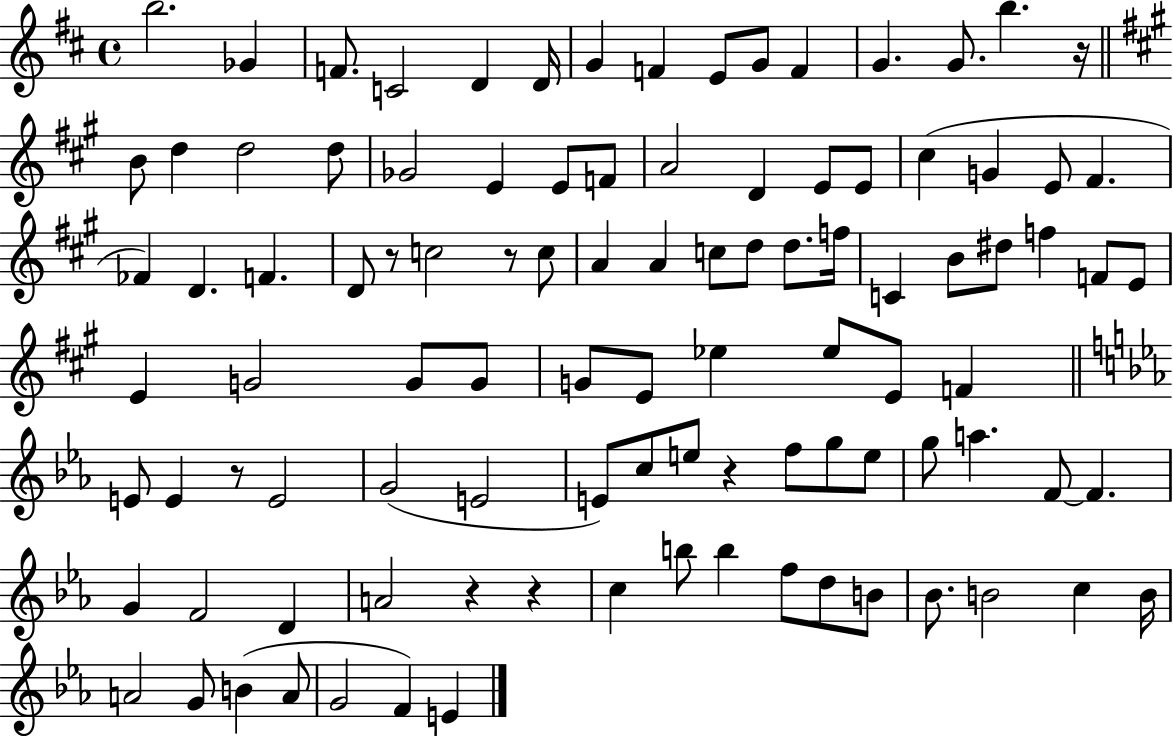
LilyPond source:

{
  \clef treble
  \time 4/4
  \defaultTimeSignature
  \key d \major
  b''2. ges'4 | f'8. c'2 d'4 d'16 | g'4 f'4 e'8 g'8 f'4 | g'4. g'8. b''4. r16 | \break \bar "||" \break \key a \major b'8 d''4 d''2 d''8 | ges'2 e'4 e'8 f'8 | a'2 d'4 e'8 e'8 | cis''4( g'4 e'8 fis'4. | \break fes'4) d'4. f'4. | d'8 r8 c''2 r8 c''8 | a'4 a'4 c''8 d''8 d''8. f''16 | c'4 b'8 dis''8 f''4 f'8 e'8 | \break e'4 g'2 g'8 g'8 | g'8 e'8 ees''4 ees''8 e'8 f'4 | \bar "||" \break \key ees \major e'8 e'4 r8 e'2 | g'2( e'2 | e'8) c''8 e''8 r4 f''8 g''8 e''8 | g''8 a''4. f'8~ f'4. | \break g'4 f'2 d'4 | a'2 r4 r4 | c''4 b''8 b''4 f''8 d''8 b'8 | bes'8. b'2 c''4 b'16 | \break a'2 g'8 b'4( a'8 | g'2 f'4) e'4 | \bar "|."
}